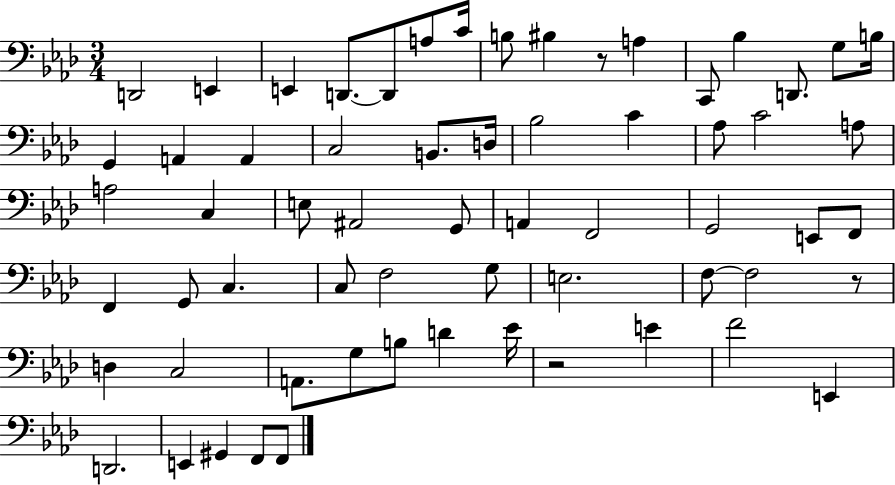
X:1
T:
M:3/4
L:1/8
K:Ab clef=bass
=D,,4 =E,,2 | =E,,2 =D,,3/2- =D,, =A, C/2 | =B, ^B,2 z =A,2 | C,, B,2 =D,,3/2 G, =B,/2 |
G,,2 =A,,2 =A,,2 | C,4 =B,,3/2 =D,/2 | B,4 C2 | A, C4 =A, |
=A,4 C,2 | =E, ^A,,4 G,, | =A,,2 F,,4 | G,,4 =E,, F,, |
F,,2 G,, C,3 | C, F,4 G, | =E,6 | F,- F,4 z |
=D,2 C,4 | =A,,3/2 G, =B, =D2 E/2 | z4 =E2 | F4 =E,,2 |
=D,,6 | =E,,2 ^G,,2 F,, F,, |]